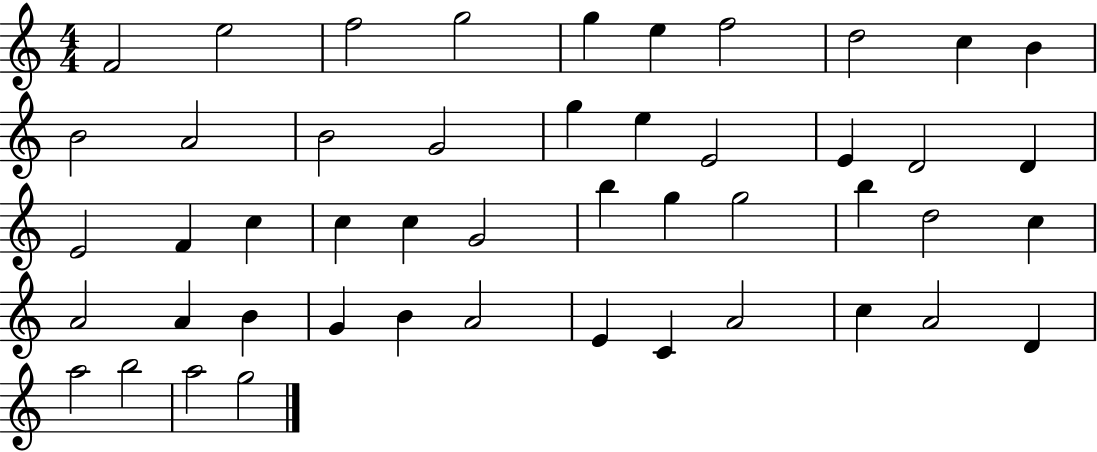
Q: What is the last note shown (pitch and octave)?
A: G5